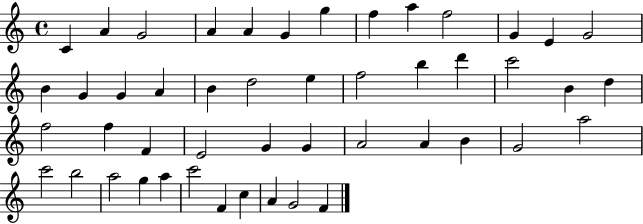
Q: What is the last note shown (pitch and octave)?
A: F4